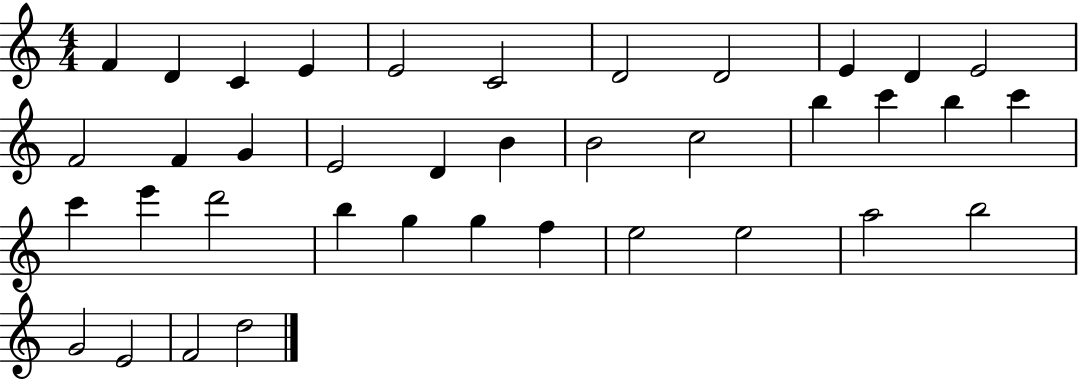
F4/q D4/q C4/q E4/q E4/h C4/h D4/h D4/h E4/q D4/q E4/h F4/h F4/q G4/q E4/h D4/q B4/q B4/h C5/h B5/q C6/q B5/q C6/q C6/q E6/q D6/h B5/q G5/q G5/q F5/q E5/h E5/h A5/h B5/h G4/h E4/h F4/h D5/h